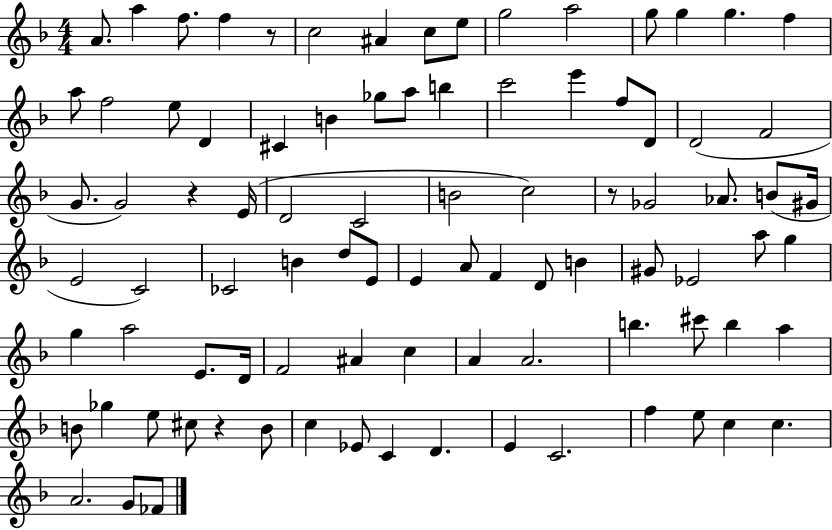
X:1
T:
M:4/4
L:1/8
K:F
A3/2 a2 f3/2 f2 z | c4 ^A2 c e | g4 a4 | g g2 g3 f2 |
a f4 e D2 | ^C2 =B2 _g a =b2 | c'4 e'2 f D | (D4 F4 |
G3/2 G4) z2 (E/2 | D4 C4 | =B4 c4) | z _G4 _A3/2 (=B ^G/2 |
E4 C4) | _C4 =B2 d E | E2 A F2 D =B2 | ^G _E4 a =g2 |
g2 a4 E3/2 D/2 | F4 ^A2 c2 | A2 A6 | =b3 ^c' =b2 a2 |
=B _g2 e ^c z2 =B | c2 _E C2 D3 | E2 C6 | f2 e c2 c3 |
A6 G _F |]